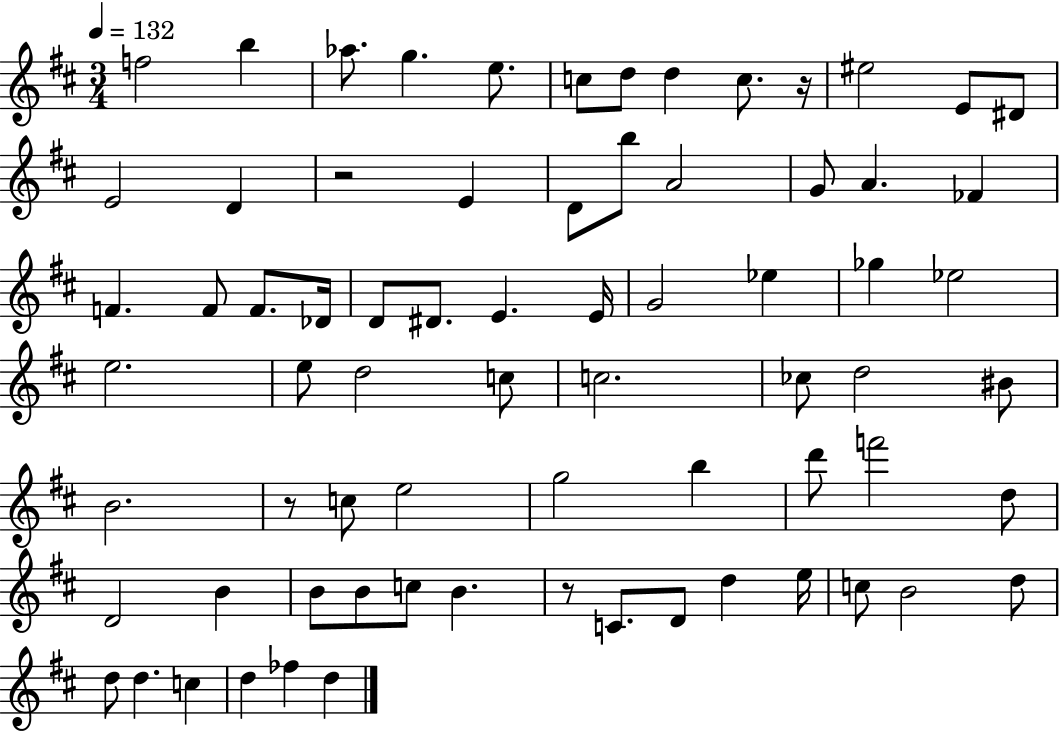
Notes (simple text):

F5/h B5/q Ab5/e. G5/q. E5/e. C5/e D5/e D5/q C5/e. R/s E#5/h E4/e D#4/e E4/h D4/q R/h E4/q D4/e B5/e A4/h G4/e A4/q. Fb4/q F4/q. F4/e F4/e. Db4/s D4/e D#4/e. E4/q. E4/s G4/h Eb5/q Gb5/q Eb5/h E5/h. E5/e D5/h C5/e C5/h. Cb5/e D5/h B#4/e B4/h. R/e C5/e E5/h G5/h B5/q D6/e F6/h D5/e D4/h B4/q B4/e B4/e C5/e B4/q. R/e C4/e. D4/e D5/q E5/s C5/e B4/h D5/e D5/e D5/q. C5/q D5/q Fb5/q D5/q